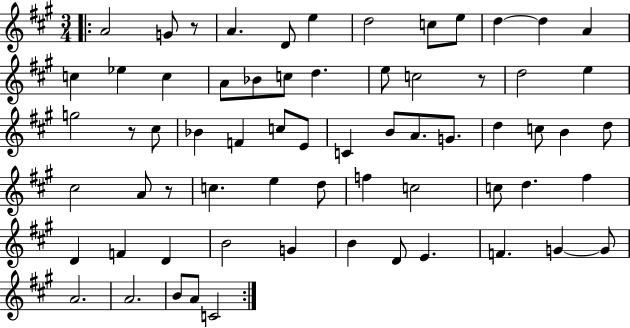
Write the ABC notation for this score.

X:1
T:
M:3/4
L:1/8
K:A
|: A4 =G z | A3 D e2 | d4 =c e | d2- d2 A2 |
=c2 _e2 =c2 | A _B =c d3 | e =c4 z | d4 e2 |
=g4 z c | _B2 =F2 =c E | =C2 B A3/2 =G3/2 | d2 =c B2 d |
c4 A z | =c3 e2 d | =f2 =c4 | =c d3 f2 |
D2 =F2 D2 | B4 =G2 | B2 D E3 | =F3 =G2- =G |
A6 | A6 | B A =C4 :|